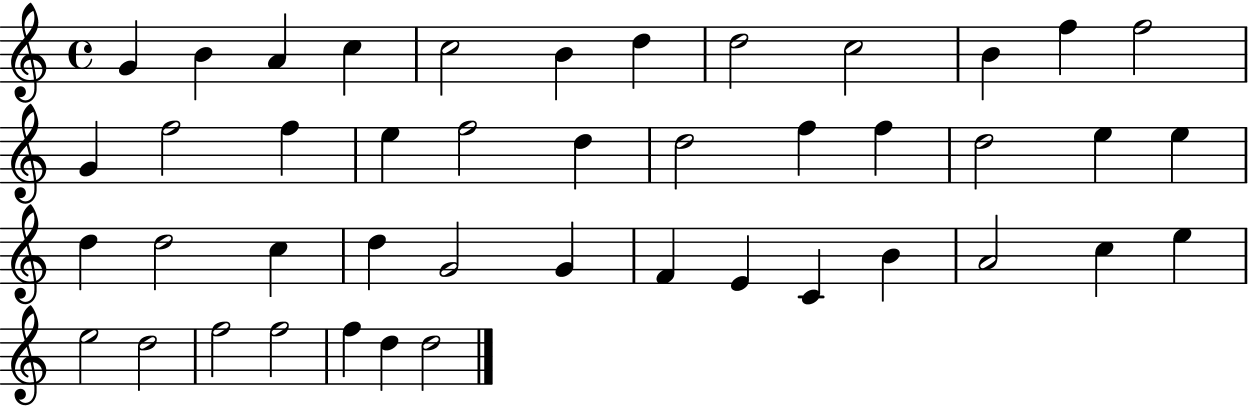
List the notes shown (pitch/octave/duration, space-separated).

G4/q B4/q A4/q C5/q C5/h B4/q D5/q D5/h C5/h B4/q F5/q F5/h G4/q F5/h F5/q E5/q F5/h D5/q D5/h F5/q F5/q D5/h E5/q E5/q D5/q D5/h C5/q D5/q G4/h G4/q F4/q E4/q C4/q B4/q A4/h C5/q E5/q E5/h D5/h F5/h F5/h F5/q D5/q D5/h